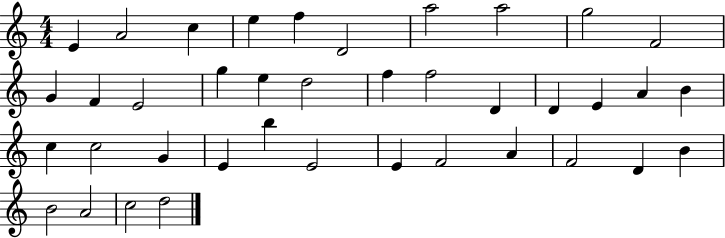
E4/q A4/h C5/q E5/q F5/q D4/h A5/h A5/h G5/h F4/h G4/q F4/q E4/h G5/q E5/q D5/h F5/q F5/h D4/q D4/q E4/q A4/q B4/q C5/q C5/h G4/q E4/q B5/q E4/h E4/q F4/h A4/q F4/h D4/q B4/q B4/h A4/h C5/h D5/h